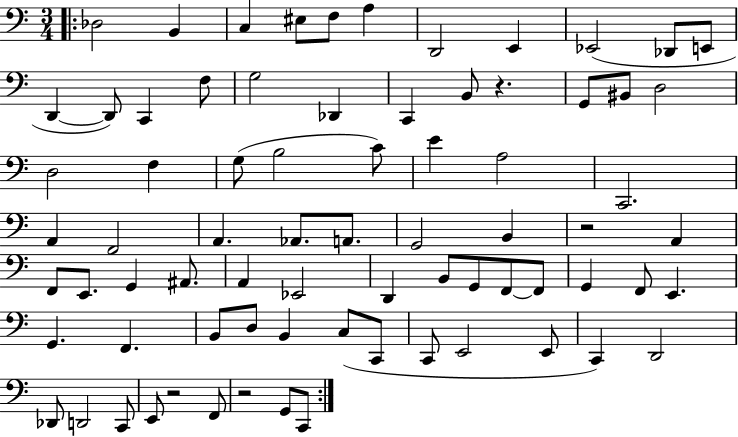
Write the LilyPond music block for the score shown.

{
  \clef bass
  \numericTimeSignature
  \time 3/4
  \key c \major
  \repeat volta 2 { \bar ".|:" des2 b,4 | c4 eis8 f8 a4 | d,2 e,4 | ees,2( des,8 e,8 | \break d,4~ d,8) c,4 f8 | g2 des,4 | c,4 b,8 r4. | g,8 bis,8 d2 | \break d2 f4 | g8( b2 c'8) | e'4 a2 | c,2. | \break a,4 f,2 | a,4. aes,8. a,8. | g,2 b,4 | r2 a,4 | \break f,8 e,8. g,4 ais,8. | a,4 ees,2 | d,4 b,8 g,8 f,8~ f,8 | g,4 f,8 e,4. | \break g,4. f,4. | b,8 d8 b,4 c8( c,8 | c,8 e,2 e,8 | c,4) d,2 | \break des,8 d,2 c,8 | e,8 r2 f,8 | r2 g,8 c,8 | }
}